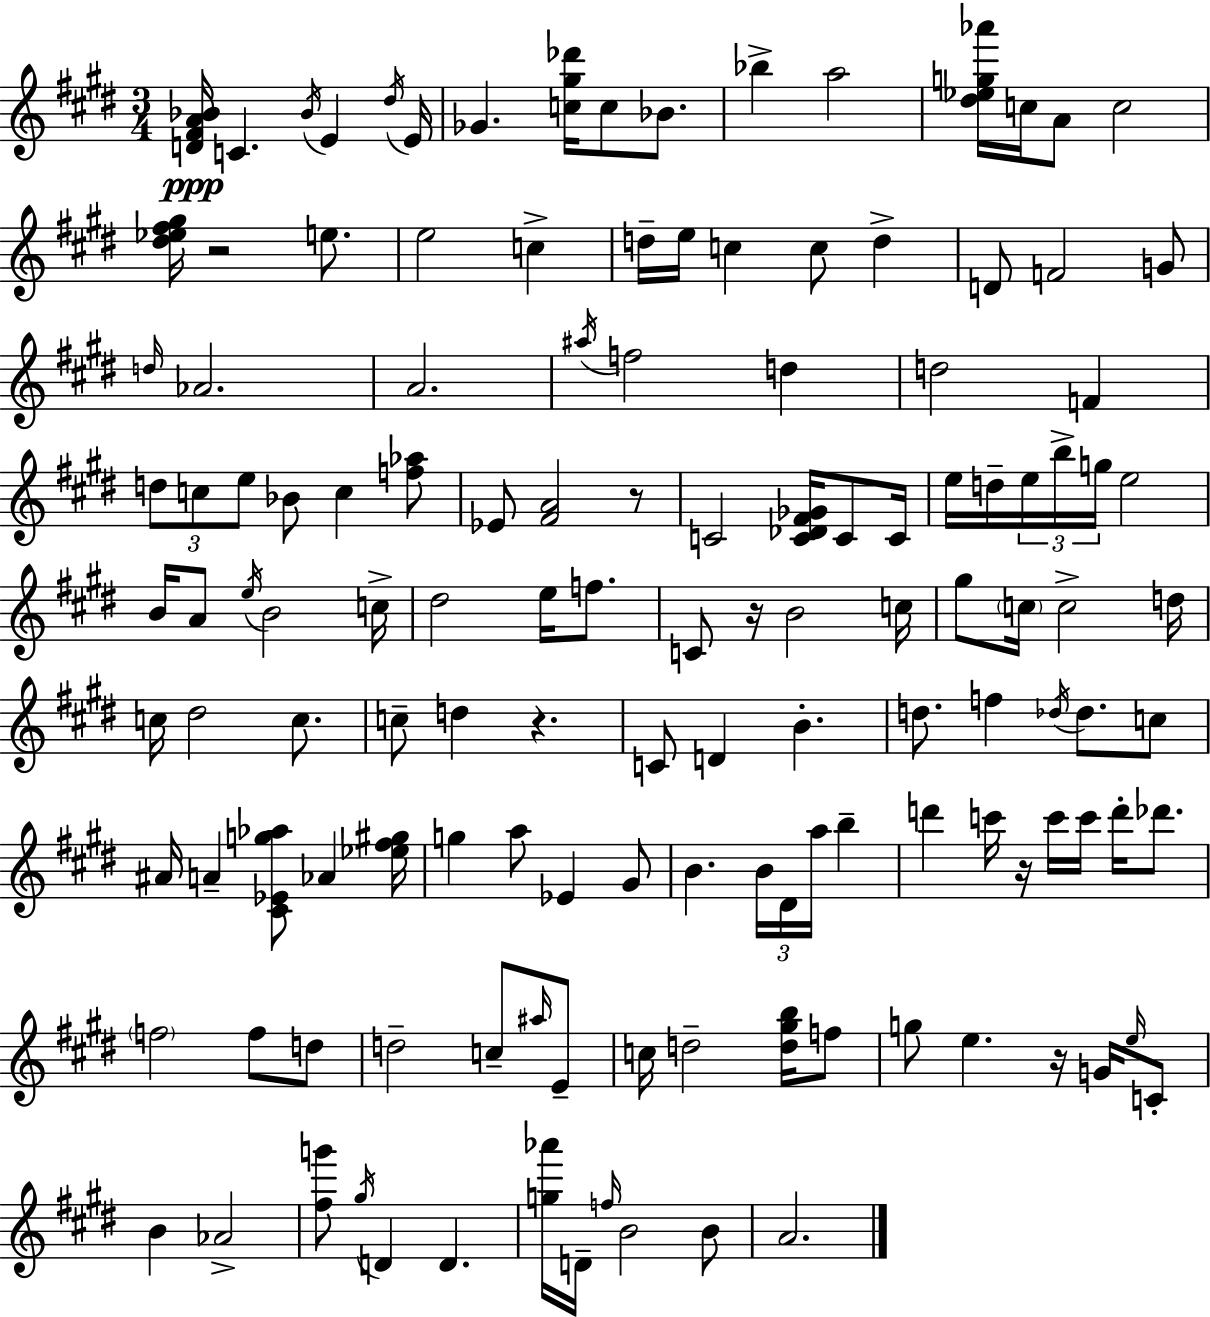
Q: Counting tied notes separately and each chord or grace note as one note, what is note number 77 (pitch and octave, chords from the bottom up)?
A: B4